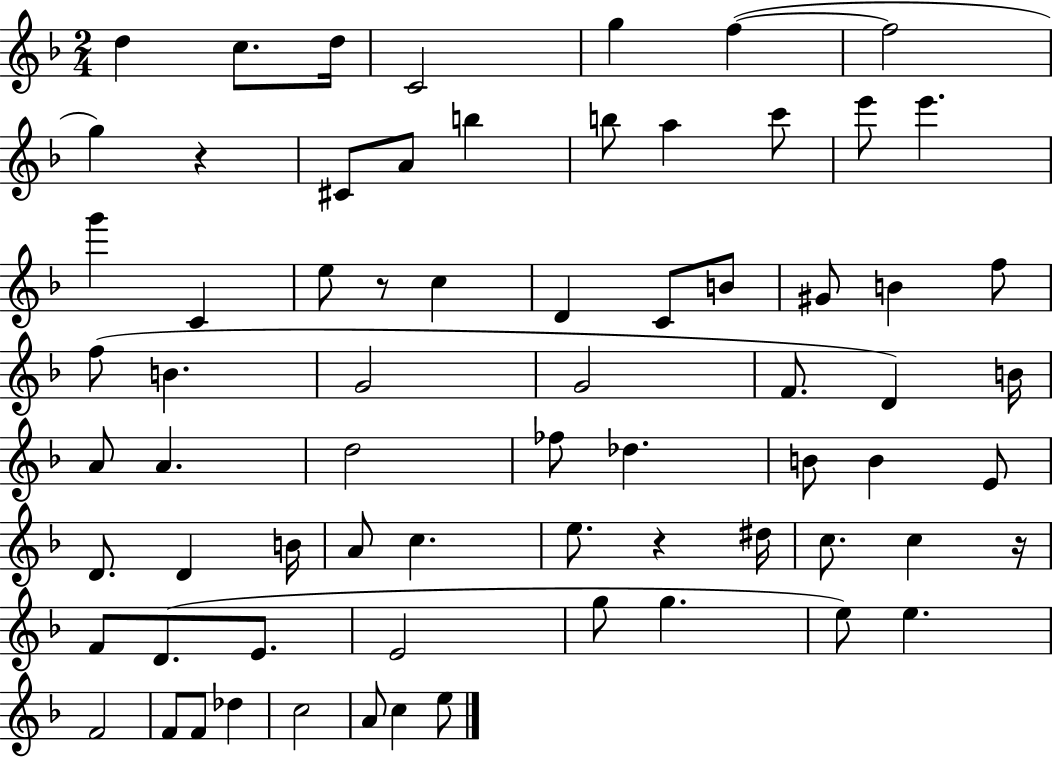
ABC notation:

X:1
T:
M:2/4
L:1/8
K:F
d2 c3/2 d/2 | C4 | g2 (f2- | f4 |
g2) z2 | ^C A =b2 | =b a2 c' | e' e'3 |
g'2 C2 | e z c2 | D2 C =B | ^G =B2 f |
(f =B3 | G4 | G4 | F3/2 D2) =B/2 |
A A3 | d4 | _f _d3 | =B =B2 E |
D3/2 D2 =B/2 | A c3 | e3/2 z2 ^d/2 | c3/2 c2 z/2 |
F (D3/2 E3/2 | E4 | g g3 | e) e3 |
F4 | F F _d2 | c4 | A c2 e |]